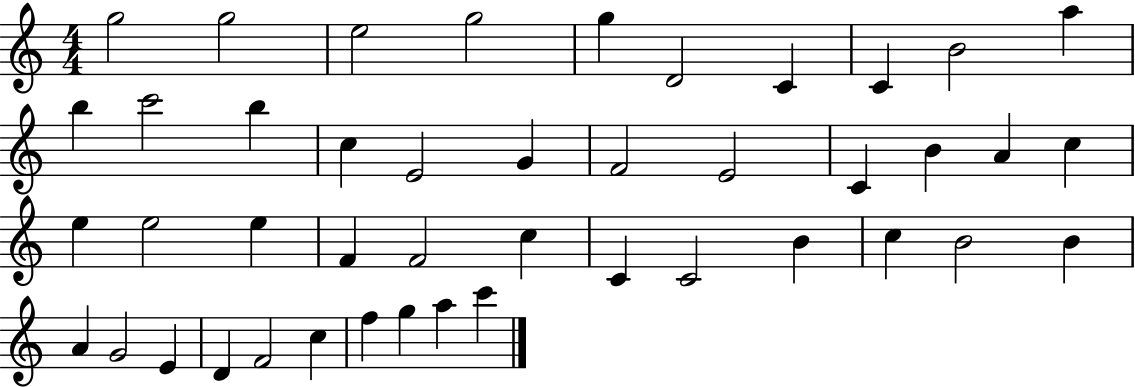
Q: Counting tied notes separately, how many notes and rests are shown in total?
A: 44